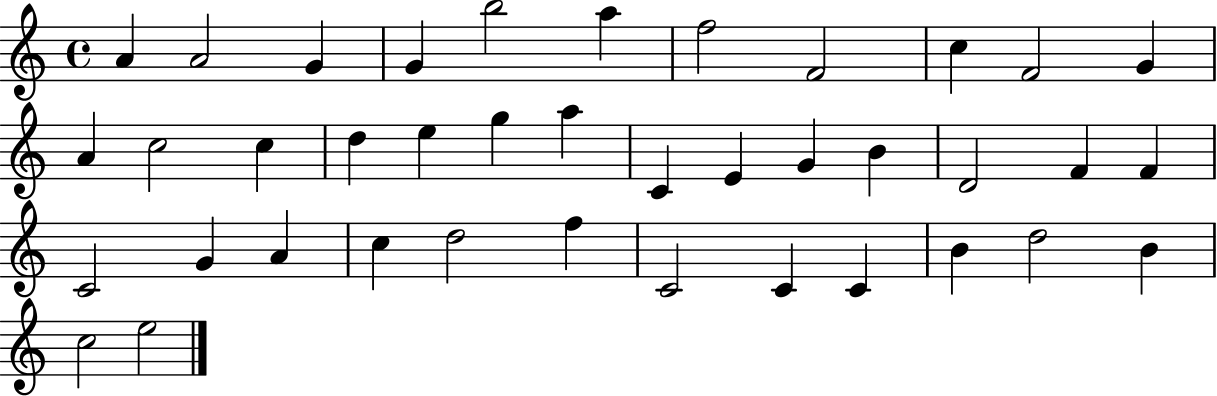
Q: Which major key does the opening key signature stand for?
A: C major